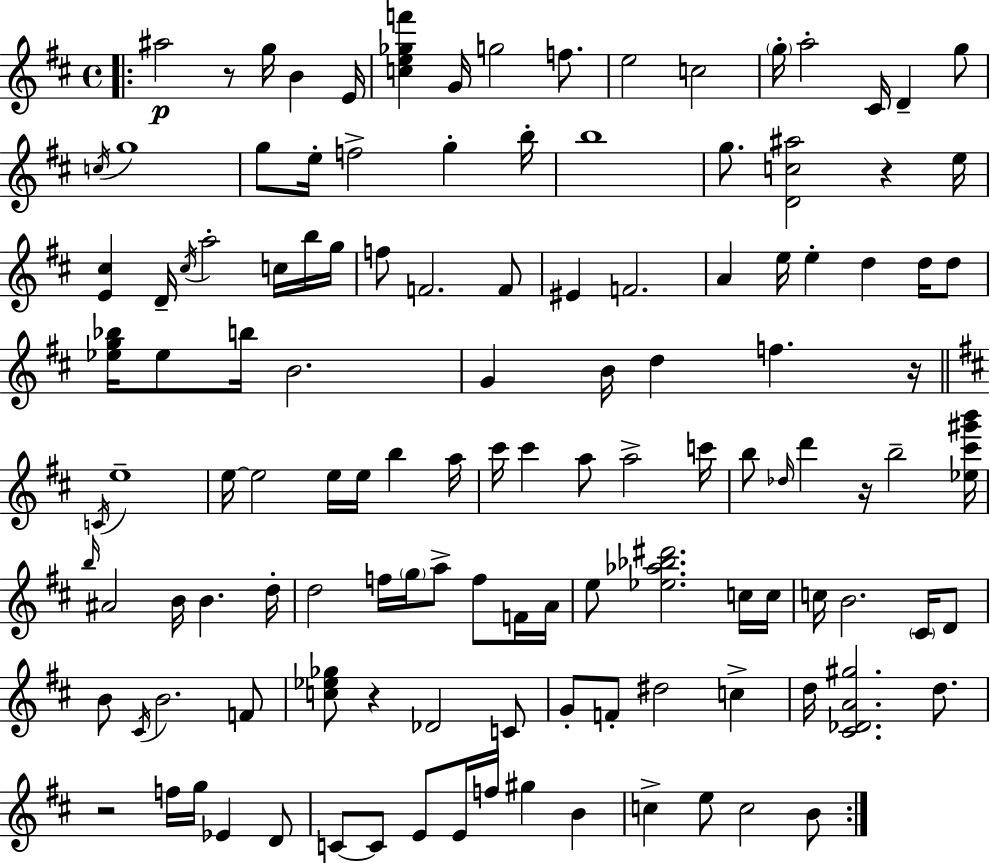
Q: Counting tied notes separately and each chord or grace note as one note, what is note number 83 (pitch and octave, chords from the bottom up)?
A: E5